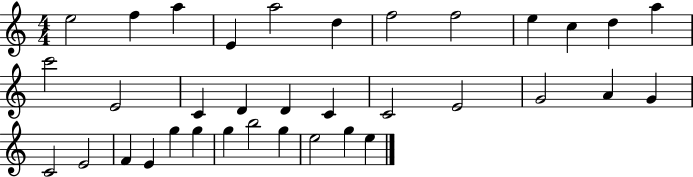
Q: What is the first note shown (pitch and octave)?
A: E5